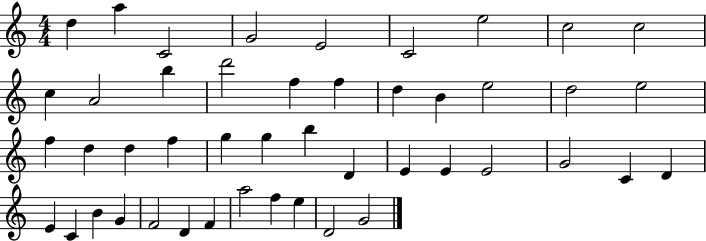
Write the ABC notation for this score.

X:1
T:
M:4/4
L:1/8
K:C
d2 a2 C4 | G4 E4 | C4 e4 | c4 c4 |
c2 A4 b2 | d'4 f2 f2 | d2 B2 e4 | d4 e4 |
f2 d2 d2 f2 | g2 g2 b2 D2 | E2 E2 E4 | G4 C2 D2 |
E2 C2 B2 G2 | F4 D2 F2 | a4 f2 e2 | D4 G4 |]